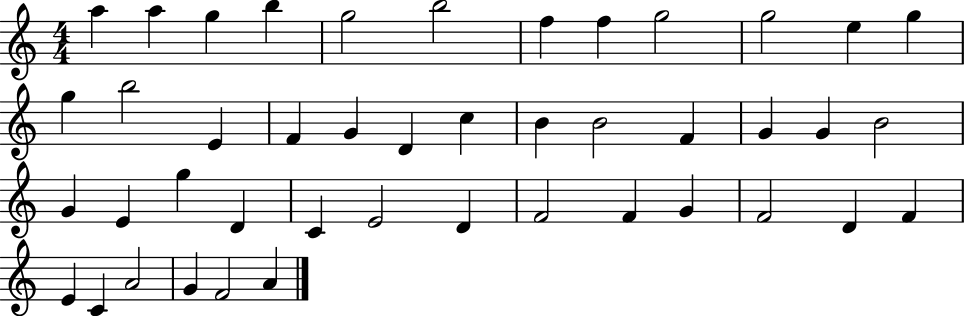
X:1
T:
M:4/4
L:1/8
K:C
a2 a2 g2 b2 | g4 b4 | f2 f2 g4 | g4 e2 g2 |
g2 b4 E2 | F2 G2 D2 c2 | B2 B4 F2 | G2 G2 B4 |
G2 E2 g2 D2 | C2 E4 D2 | F4 F2 G2 | F4 D2 F2 |
E2 C2 A4 | G2 F4 A2 |]